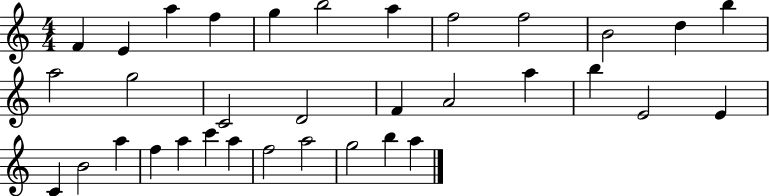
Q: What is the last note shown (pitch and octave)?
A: A5